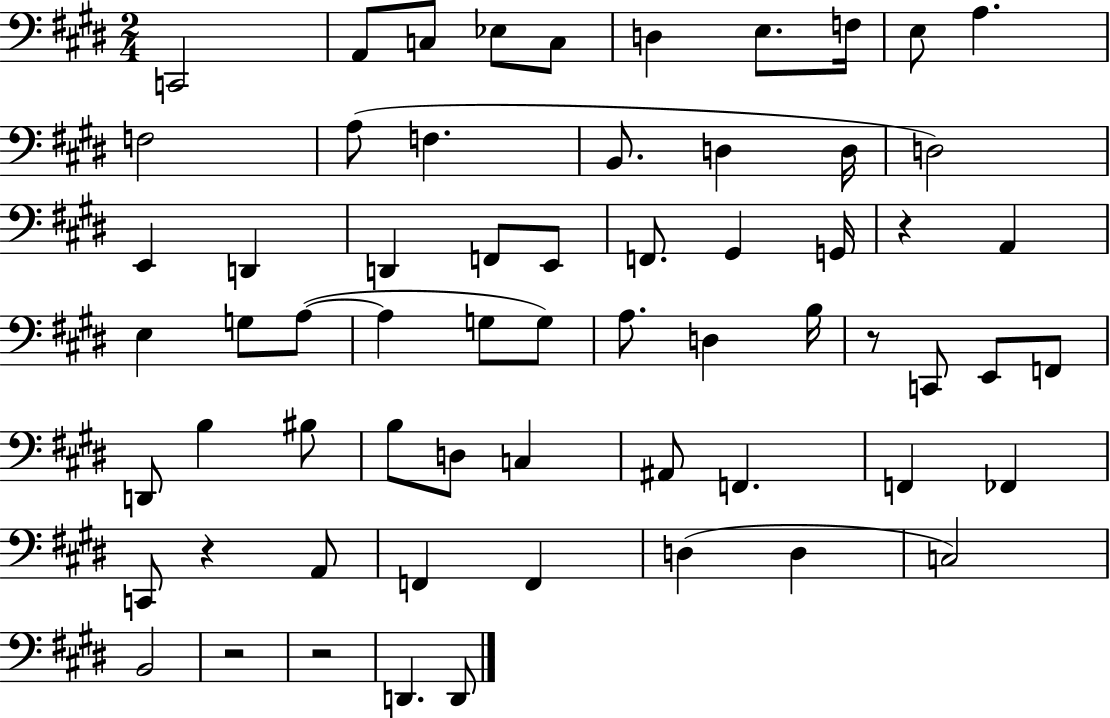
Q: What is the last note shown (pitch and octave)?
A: D2